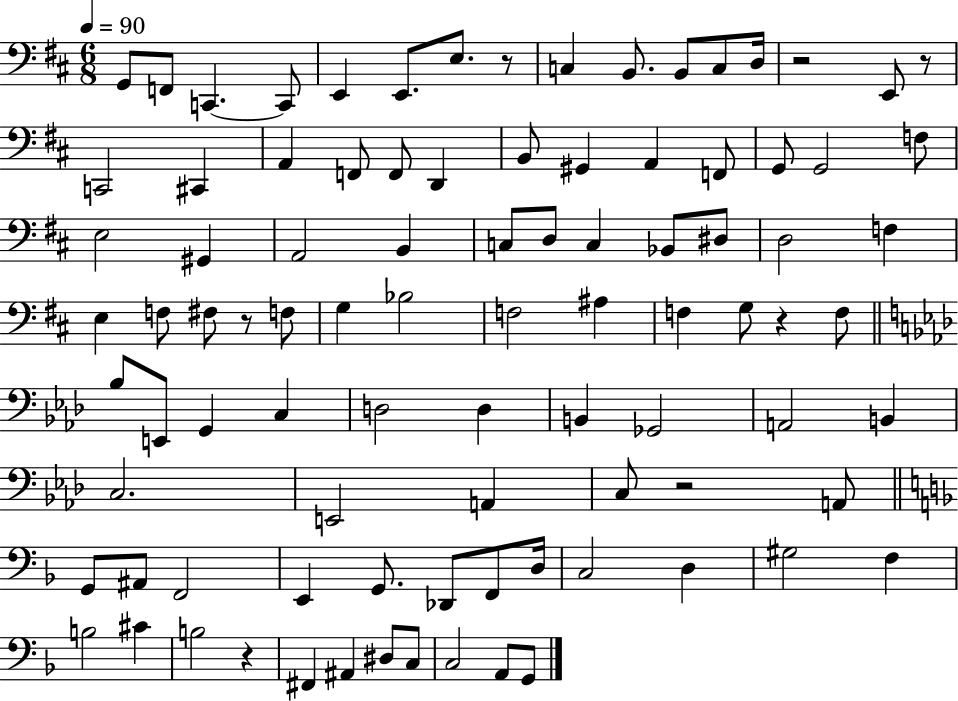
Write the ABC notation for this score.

X:1
T:
M:6/8
L:1/8
Q:1/4=90
K:D clef=bass
G,, =F,, =C,,3- =C,, | E,,2 E,,3/2 E,3/2 z | =C,2 B,,3/2 B,, =C, D,/2 | z4 E,, z |
=C,,4 ^C,,2 | A,,2 =F,, =F,, D,,2 | B,, ^G,,2 A,,2 =F,, | G,, G,,4 =F, |
E,4 ^G,,2 | A,,4 B,,2 | =C, D, =C,2 _B,, ^D, | D,4 =F,2 |
E,2 =F, ^F, z =F, | G,2 _B,4 | =F,4 ^A,2 | =F,2 G, z2 =F, ||
K:Ab clef=bass
B, =E,, G,,2 C,2 | =D,4 =D,2 | =B,,2 _G,,4 | =A,,4 =B,,2 |
C,6 | =E,,4 =A,,2 | C, z4 =A,, ||
K:F clef=bass
G,, ^A,, F,,4 | E,,2 G,,3/2 _D,, F,, =D,/2 | C,4 D,2 | ^G,4 F,2 |
=B,4 ^C2 | =B,4 z2 | ^F,,2 ^A,,2 ^D, C, | C,4 A,, G,, |]